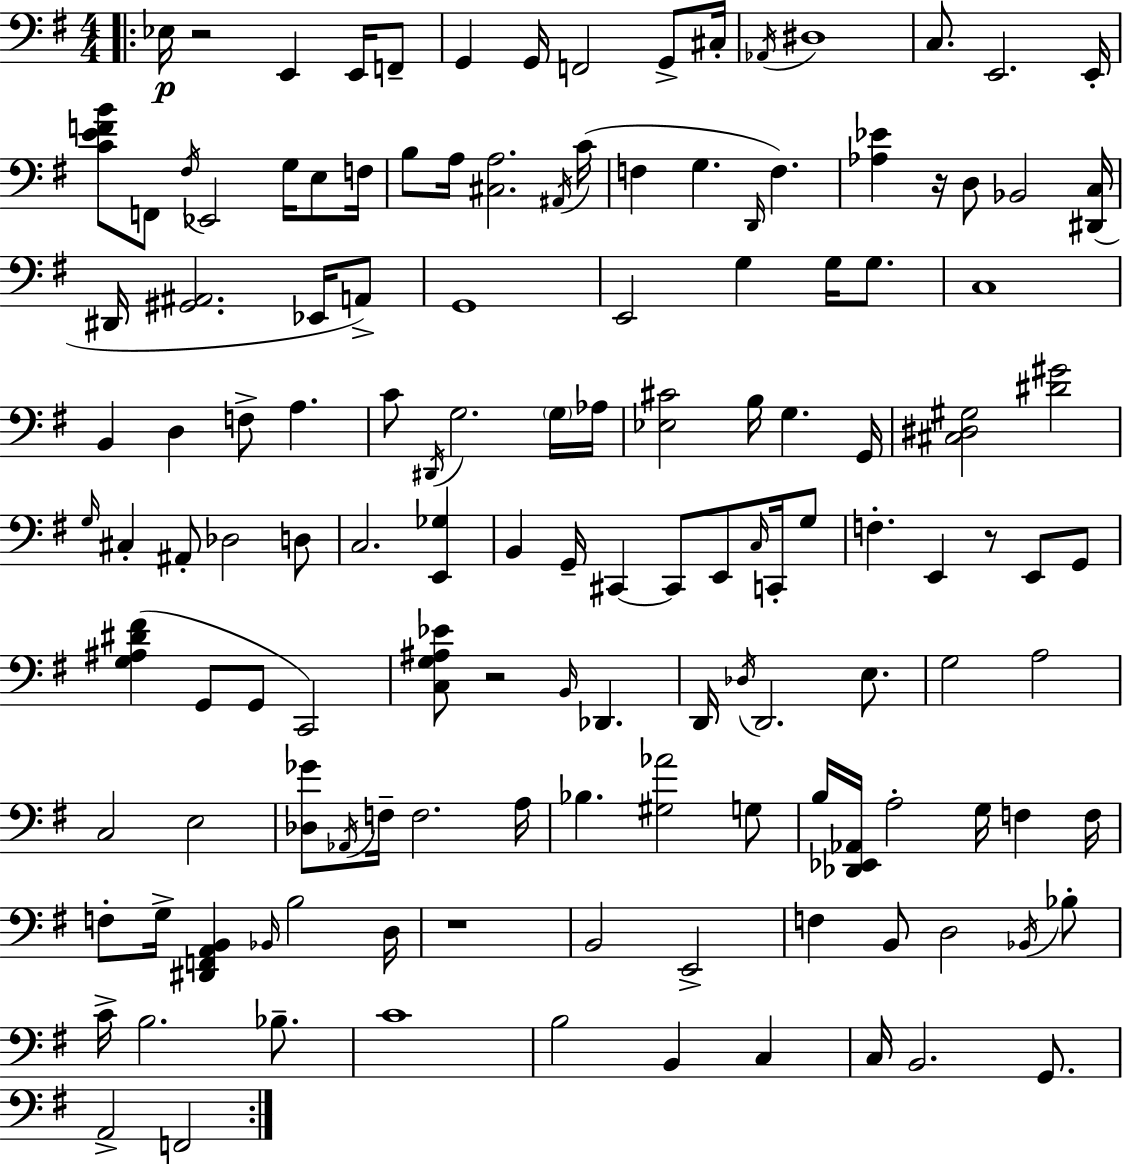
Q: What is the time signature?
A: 4/4